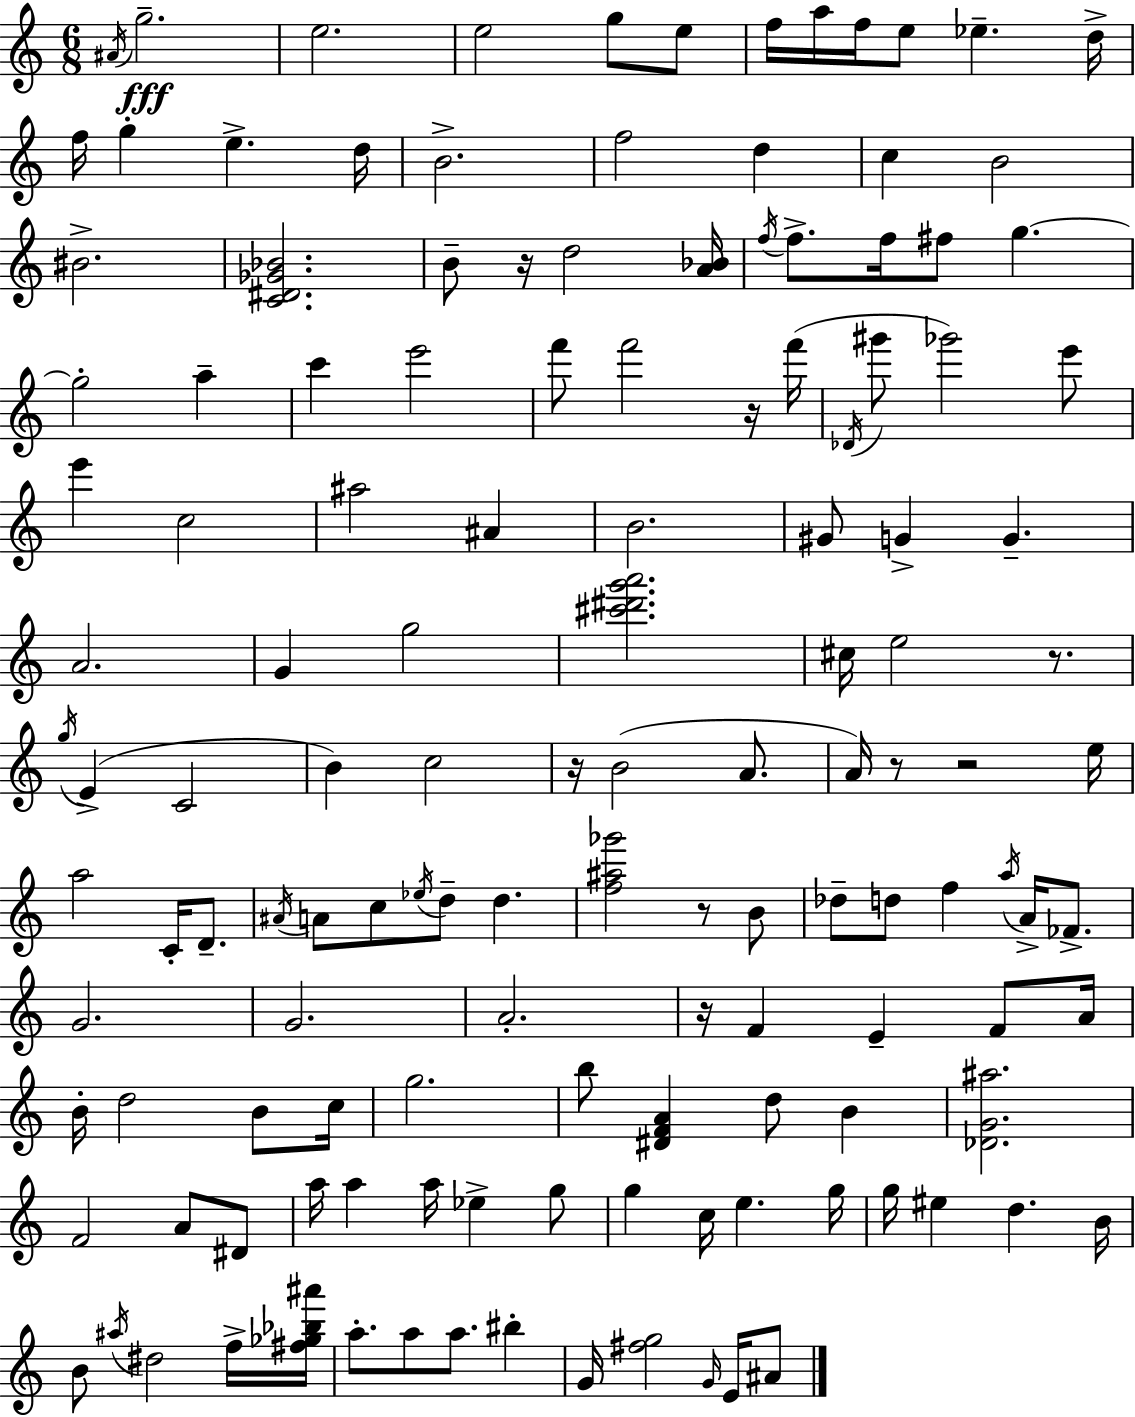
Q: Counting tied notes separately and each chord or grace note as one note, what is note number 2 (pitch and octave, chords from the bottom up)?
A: G5